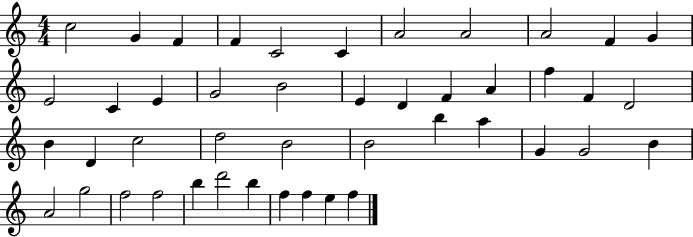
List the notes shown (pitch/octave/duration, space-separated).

C5/h G4/q F4/q F4/q C4/h C4/q A4/h A4/h A4/h F4/q G4/q E4/h C4/q E4/q G4/h B4/h E4/q D4/q F4/q A4/q F5/q F4/q D4/h B4/q D4/q C5/h D5/h B4/h B4/h B5/q A5/q G4/q G4/h B4/q A4/h G5/h F5/h F5/h B5/q D6/h B5/q F5/q F5/q E5/q F5/q